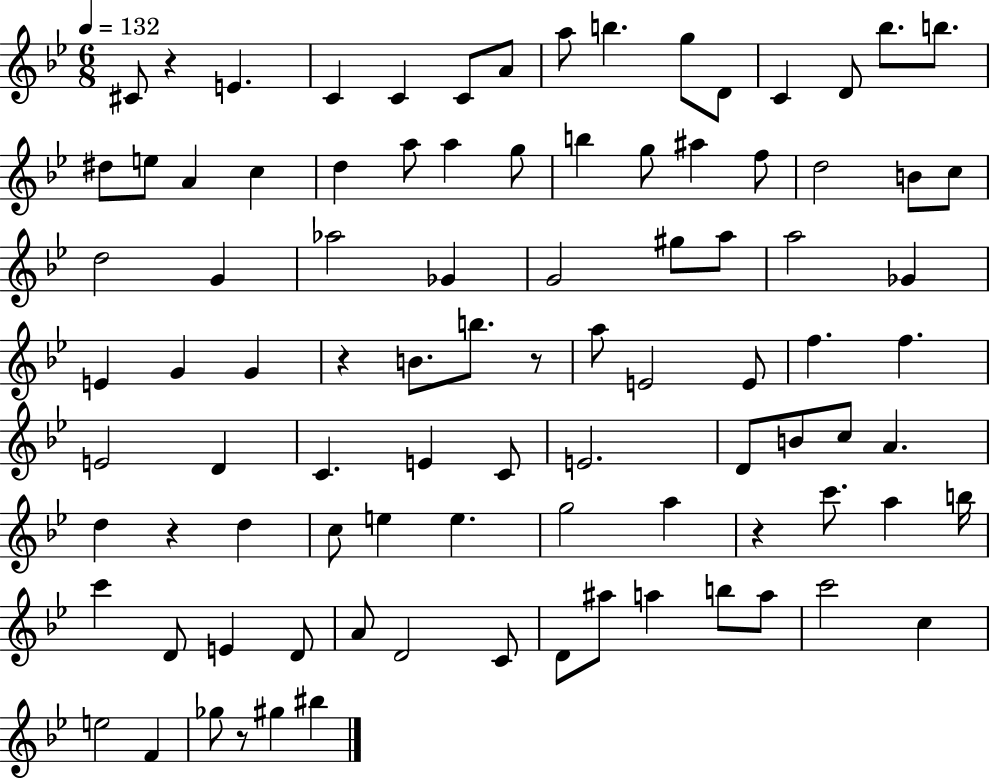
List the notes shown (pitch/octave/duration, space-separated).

C#4/e R/q E4/q. C4/q C4/q C4/e A4/e A5/e B5/q. G5/e D4/e C4/q D4/e Bb5/e. B5/e. D#5/e E5/e A4/q C5/q D5/q A5/e A5/q G5/e B5/q G5/e A#5/q F5/e D5/h B4/e C5/e D5/h G4/q Ab5/h Gb4/q G4/h G#5/e A5/e A5/h Gb4/q E4/q G4/q G4/q R/q B4/e. B5/e. R/e A5/e E4/h E4/e F5/q. F5/q. E4/h D4/q C4/q. E4/q C4/e E4/h. D4/e B4/e C5/e A4/q. D5/q R/q D5/q C5/e E5/q E5/q. G5/h A5/q R/q C6/e. A5/q B5/s C6/q D4/e E4/q D4/e A4/e D4/h C4/e D4/e A#5/e A5/q B5/e A5/e C6/h C5/q E5/h F4/q Gb5/e R/e G#5/q B#5/q